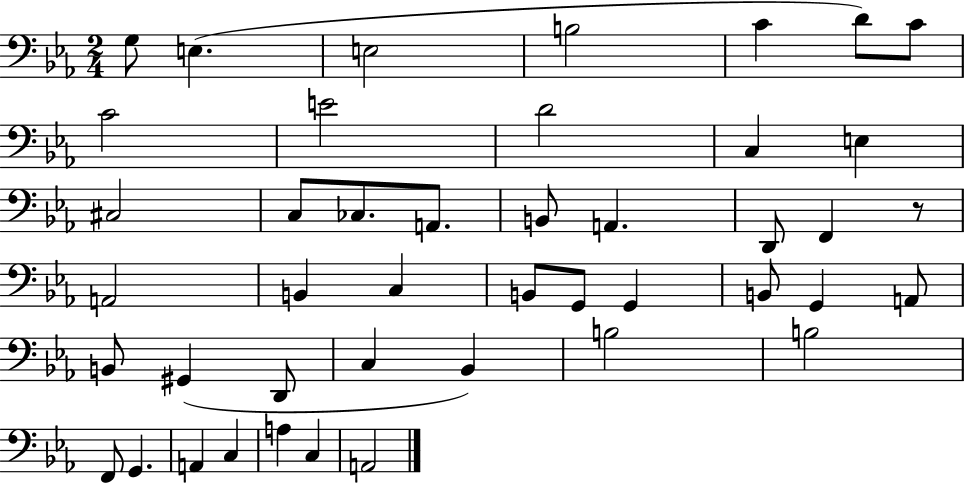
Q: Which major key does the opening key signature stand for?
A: Eb major